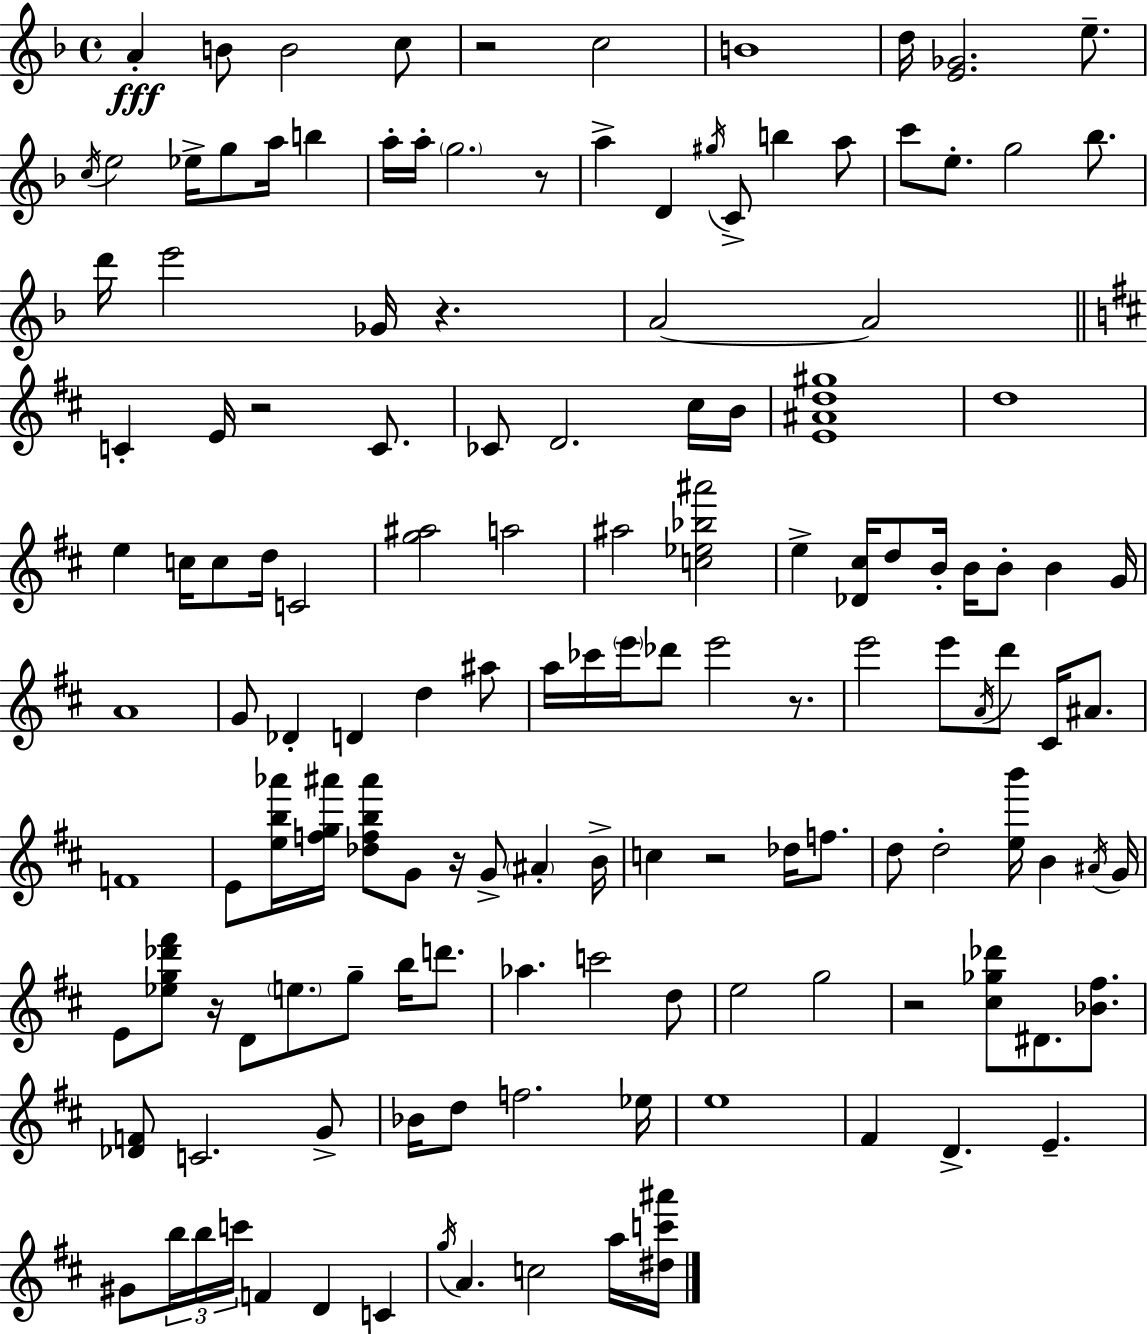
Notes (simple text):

A4/q B4/e B4/h C5/e R/h C5/h B4/w D5/s [E4,Gb4]/h. E5/e. {C5/s} E5/h Eb5/s G5/e A5/s B5/q A5/s A5/s G5/h. R/e A5/q D4/q {G#5/s} C4/e B5/q A5/e C6/e E5/e. G5/h Bb5/e. D6/s E6/h Gb4/s R/q. A4/h A4/h C4/q E4/s R/h C4/e. Cb4/e D4/h. C#5/s B4/s [E4,A#4,D5,G#5]/w D5/w E5/q C5/s C5/e D5/s C4/h [G5,A#5]/h A5/h A#5/h [C5,Eb5,Bb5,A#6]/h E5/q [Db4,C#5]/s D5/e B4/s B4/s B4/e B4/q G4/s A4/w G4/e Db4/q D4/q D5/q A#5/e A5/s Cb6/s E6/s Db6/e E6/h R/e. E6/h E6/e {A4/s} D6/e C#4/s A#4/e. F4/w E4/e [E5,B5,Ab6]/s [F5,G5,A#6]/s [Db5,F5,B5,A#6]/e G4/e R/s G4/e A#4/q B4/s C5/q R/h Db5/s F5/e. D5/e D5/h [E5,B6]/s B4/q {A#4/s} G4/s E4/e [Eb5,G5,Db6,F#6]/e R/s D4/e E5/e. G5/e B5/s D6/e. Ab5/q. C6/h D5/e E5/h G5/h R/h [C#5,Gb5,Db6]/e D#4/e. [Bb4,F#5]/e. [Db4,F4]/e C4/h. G4/e Bb4/s D5/e F5/h. Eb5/s E5/w F#4/q D4/q. E4/q. G#4/e 3(B5/s B5/s C6/s) F4/q D4/q C4/q {G5/s} A4/q. C5/h A5/s [D#5,C6,A#6]/s